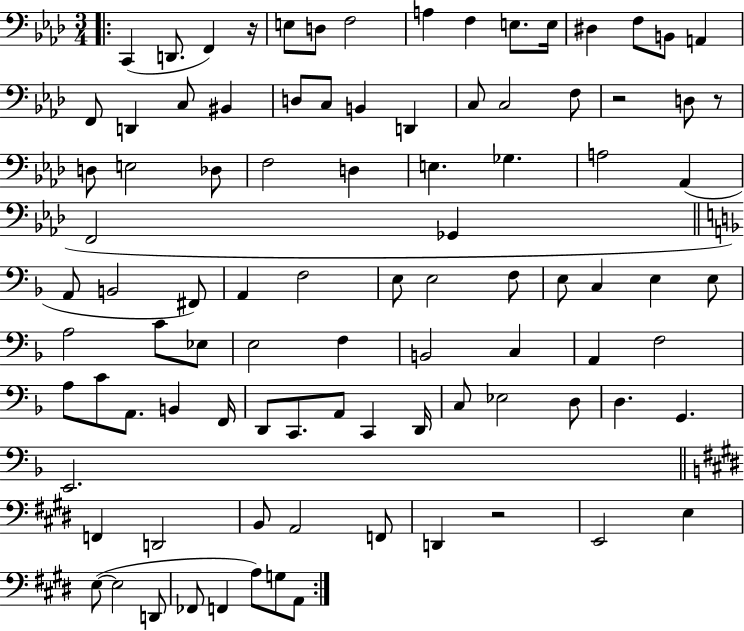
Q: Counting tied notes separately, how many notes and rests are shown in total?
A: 94